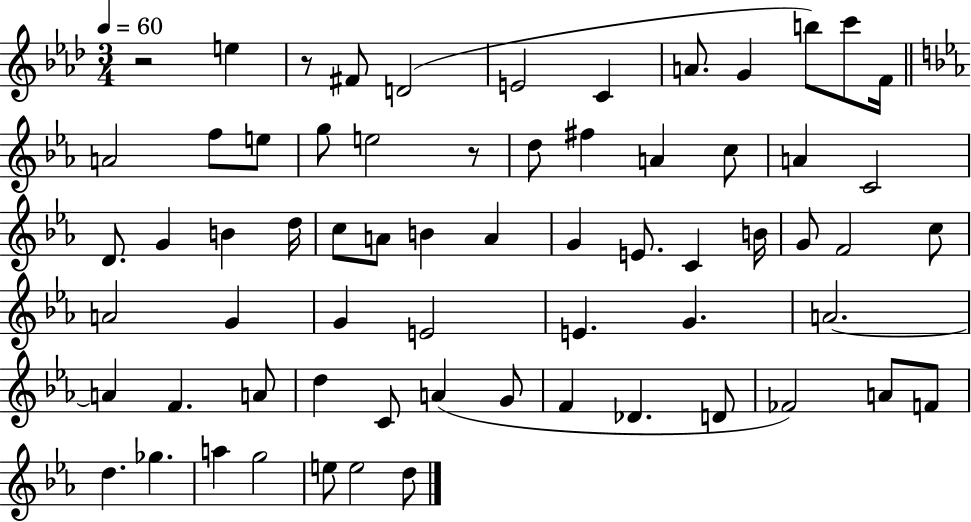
R/h E5/q R/e F#4/e D4/h E4/h C4/q A4/e. G4/q B5/e C6/e F4/s A4/h F5/e E5/e G5/e E5/h R/e D5/e F#5/q A4/q C5/e A4/q C4/h D4/e. G4/q B4/q D5/s C5/e A4/e B4/q A4/q G4/q E4/e. C4/q B4/s G4/e F4/h C5/e A4/h G4/q G4/q E4/h E4/q. G4/q. A4/h. A4/q F4/q. A4/e D5/q C4/e A4/q G4/e F4/q Db4/q. D4/e Fb4/h A4/e F4/e D5/q. Gb5/q. A5/q G5/h E5/e E5/h D5/e